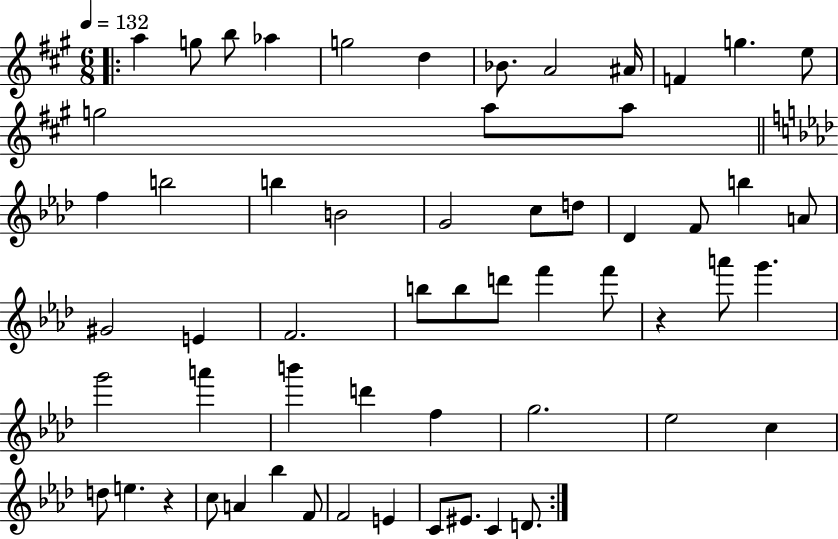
{
  \clef treble
  \numericTimeSignature
  \time 6/8
  \key a \major
  \tempo 4 = 132
  \repeat volta 2 { \bar ".|:" a''4 g''8 b''8 aes''4 | g''2 d''4 | bes'8. a'2 ais'16 | f'4 g''4. e''8 | \break g''2 a''8 a''8 | \bar "||" \break \key aes \major f''4 b''2 | b''4 b'2 | g'2 c''8 d''8 | des'4 f'8 b''4 a'8 | \break gis'2 e'4 | f'2. | b''8 b''8 d'''8 f'''4 f'''8 | r4 a'''8 g'''4. | \break g'''2 a'''4 | b'''4 d'''4 f''4 | g''2. | ees''2 c''4 | \break d''8 e''4. r4 | c''8 a'4 bes''4 f'8 | f'2 e'4 | c'8 eis'8. c'4 d'8. | \break }
}